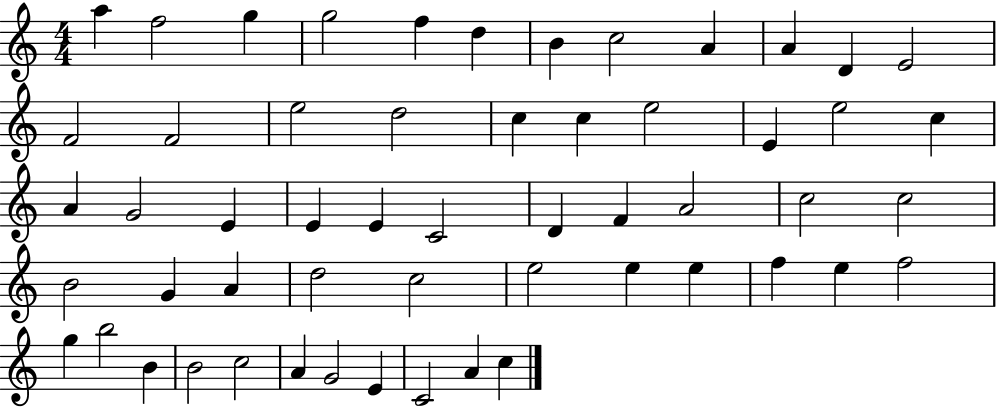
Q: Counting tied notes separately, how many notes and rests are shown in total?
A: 55